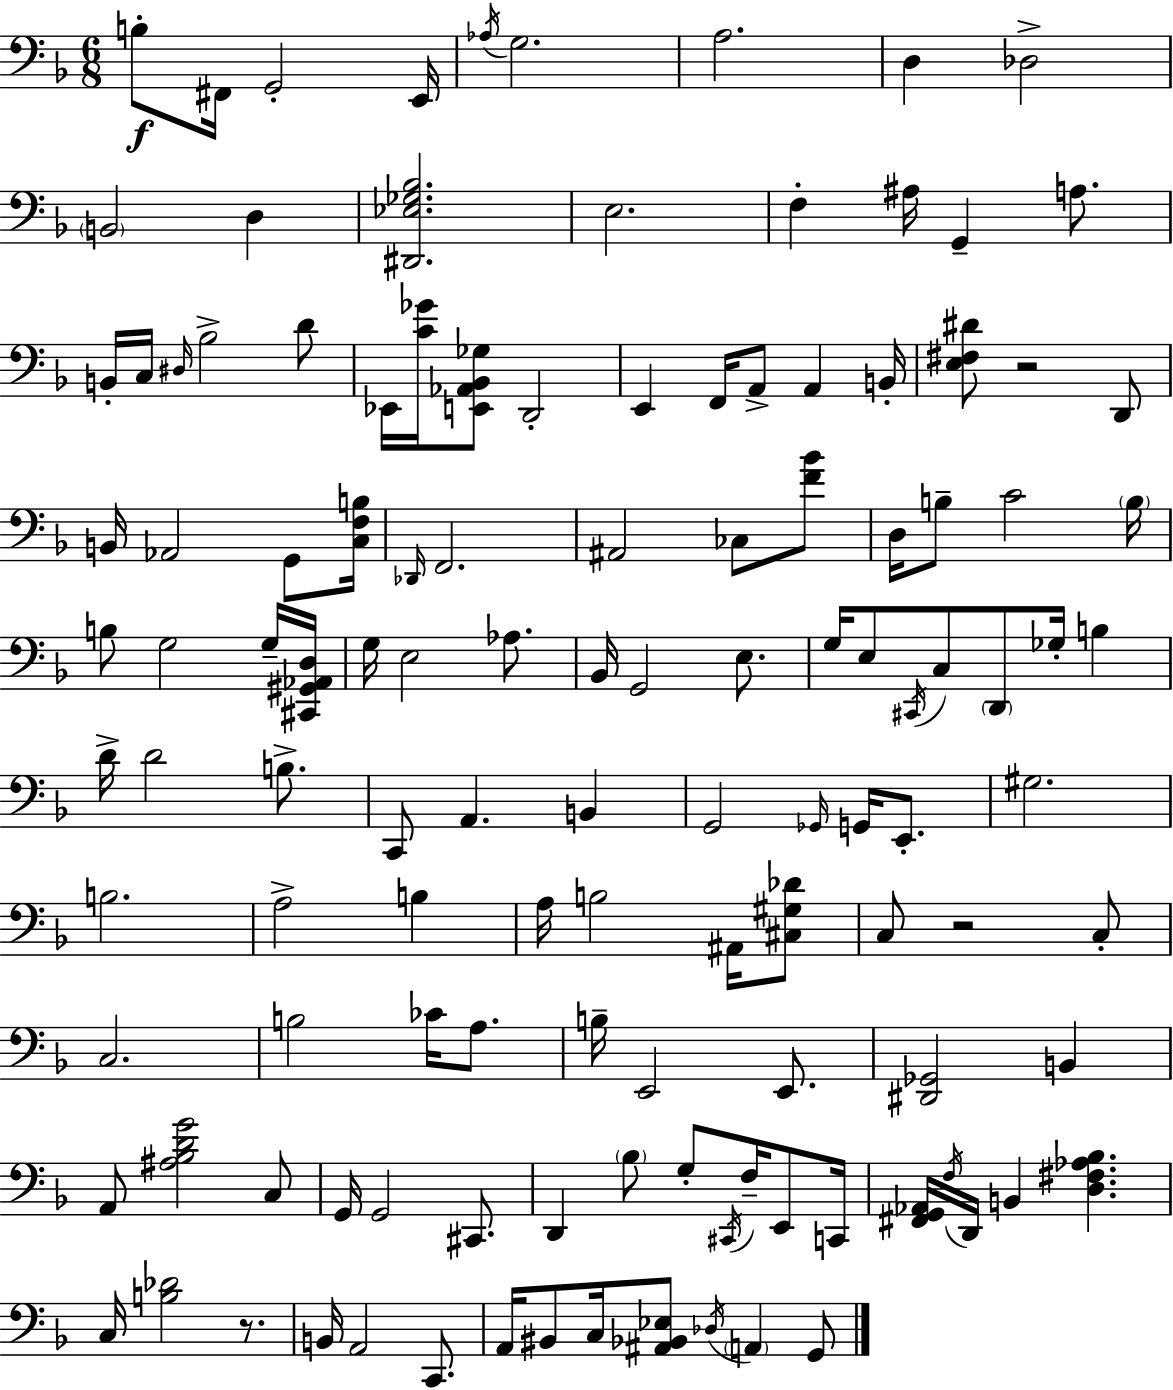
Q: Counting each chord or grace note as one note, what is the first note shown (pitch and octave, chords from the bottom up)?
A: B3